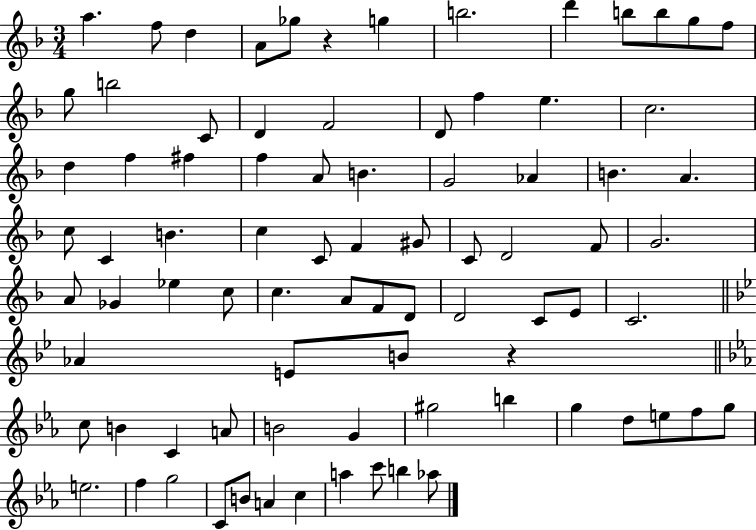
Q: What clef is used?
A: treble